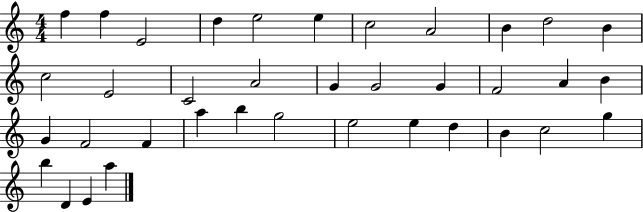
{
  \clef treble
  \numericTimeSignature
  \time 4/4
  \key c \major
  f''4 f''4 e'2 | d''4 e''2 e''4 | c''2 a'2 | b'4 d''2 b'4 | \break c''2 e'2 | c'2 a'2 | g'4 g'2 g'4 | f'2 a'4 b'4 | \break g'4 f'2 f'4 | a''4 b''4 g''2 | e''2 e''4 d''4 | b'4 c''2 g''4 | \break b''4 d'4 e'4 a''4 | \bar "|."
}